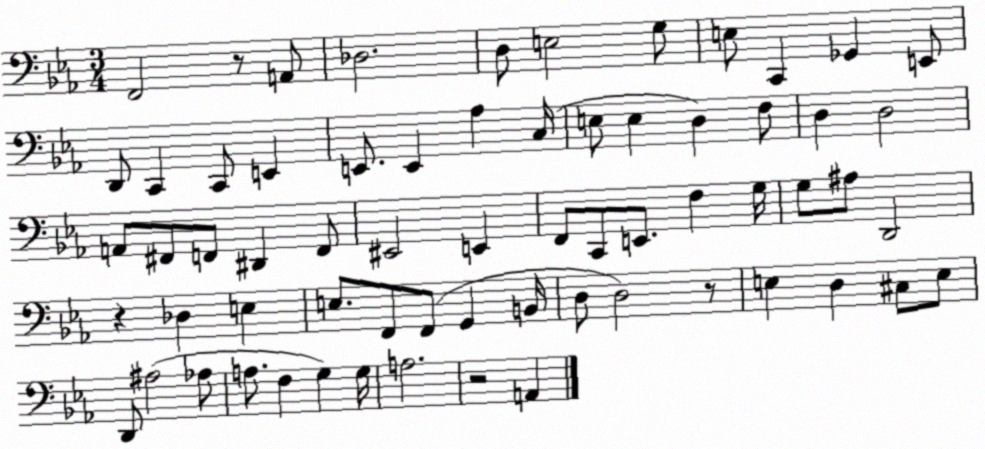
X:1
T:
M:3/4
L:1/8
K:Eb clef=bass
F,,4 z =A,, | _D,6 | D, =E,4 G, | =E, C,,2 _G,,2 =E,, |
D,, C,,2 C,, =E,,2 | =E,,3/2 =E,,2 A,2 (C,/2 | =E, =E,2 D,2) F, | D,2 D,4 |
=A,, ^F,, =F,, ^D,,2 =F,, | ^E,,4 =E,,2 | F,, C,, =E,,3/2 F,2 G,/2 | G, ^A, D,,4 |
z2 _D,2 =E,2 | =E,3/2 F,, (F,, G,,2 =B,,/2 | D, D,4) z | =E,2 D,2 ^C, =E, |
D,, (^A,4 _A, | =A,3/2 F,2 G,2) G,/2 | =A,6 | z4 =A,,2 |]